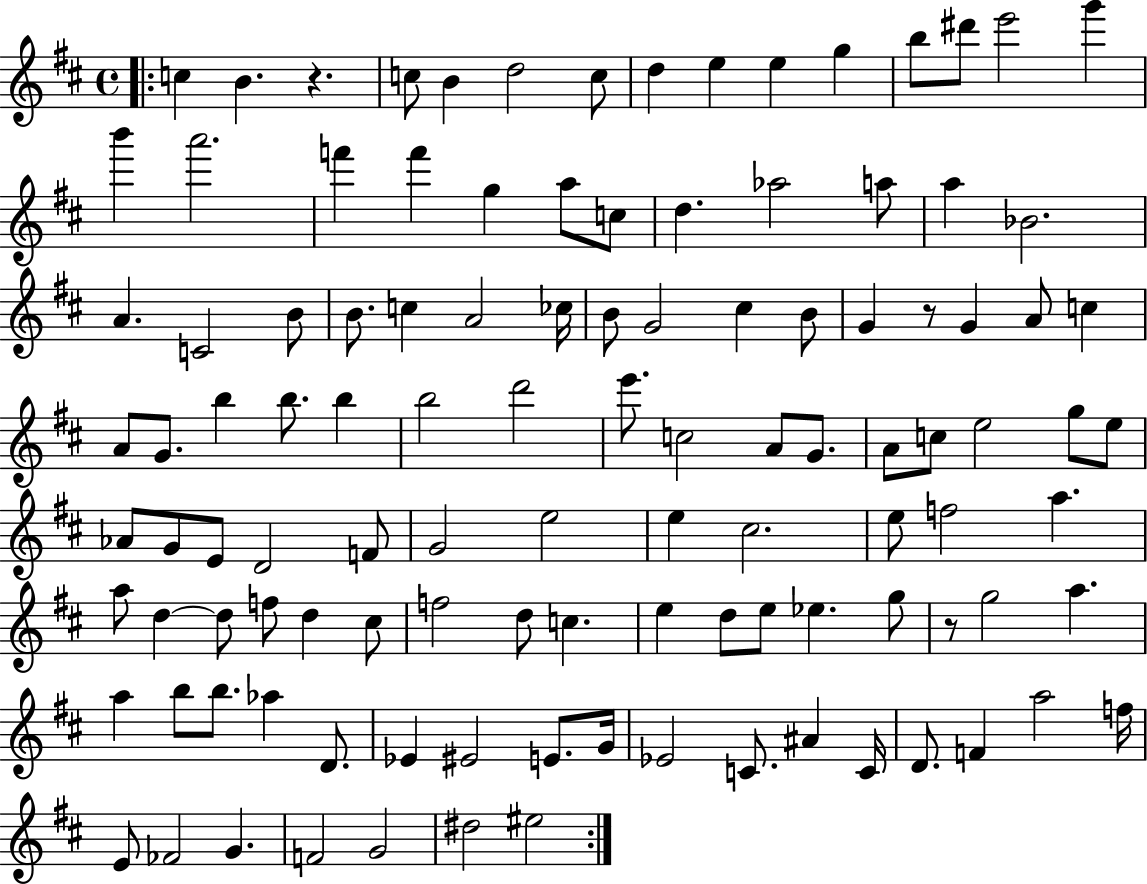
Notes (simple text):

C5/q B4/q. R/q. C5/e B4/q D5/h C5/e D5/q E5/q E5/q G5/q B5/e D#6/e E6/h G6/q B6/q A6/h. F6/q F6/q G5/q A5/e C5/e D5/q. Ab5/h A5/e A5/q Bb4/h. A4/q. C4/h B4/e B4/e. C5/q A4/h Cb5/s B4/e G4/h C#5/q B4/e G4/q R/e G4/q A4/e C5/q A4/e G4/e. B5/q B5/e. B5/q B5/h D6/h E6/e. C5/h A4/e G4/e. A4/e C5/e E5/h G5/e E5/e Ab4/e G4/e E4/e D4/h F4/e G4/h E5/h E5/q C#5/h. E5/e F5/h A5/q. A5/e D5/q D5/e F5/e D5/q C#5/e F5/h D5/e C5/q. E5/q D5/e E5/e Eb5/q. G5/e R/e G5/h A5/q. A5/q B5/e B5/e. Ab5/q D4/e. Eb4/q E#4/h E4/e. G4/s Eb4/h C4/e. A#4/q C4/s D4/e. F4/q A5/h F5/s E4/e Fb4/h G4/q. F4/h G4/h D#5/h E#5/h